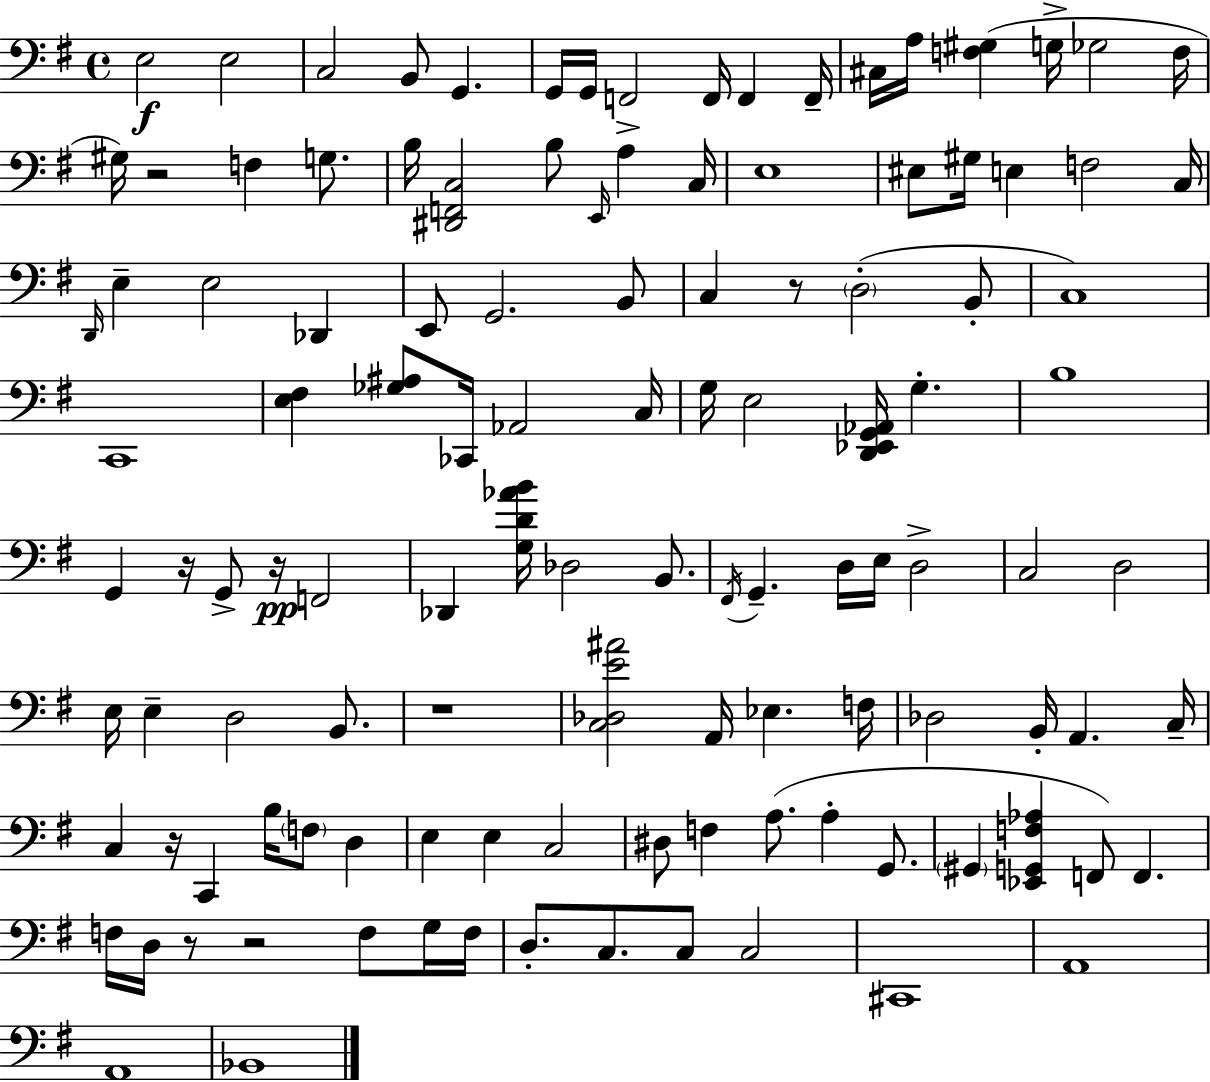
E3/h E3/h C3/h B2/e G2/q. G2/s G2/s F2/h F2/s F2/q F2/s C#3/s A3/s [F3,G#3]/q G3/s Gb3/h F3/s G#3/s R/h F3/q G3/e. B3/s [D#2,F2,C3]/h B3/e {E2/s} A3/q C3/s E3/w E#3/e G#3/s E3/q F3/h C3/s {D2/s} E3/q E3/h Db2/q E2/e G2/h. B2/e C3/q R/e D3/h B2/e C3/w C2/w [E3,F#3]/q [Gb3,A#3]/e Cb2/s Ab2/h C3/s G3/s E3/h [D2,Eb2,G2,Ab2]/s G3/q. B3/w G2/q R/s G2/e R/s F2/h Db2/q [G3,D4,Ab4,B4]/s Db3/h B2/e. {F#2/s} G2/q. D3/s E3/s D3/h C3/h D3/h E3/s E3/q D3/h B2/e. R/w [C3,Db3,E4,A#4]/h A2/s Eb3/q. F3/s Db3/h B2/s A2/q. C3/s C3/q R/s C2/q B3/s F3/e D3/q E3/q E3/q C3/h D#3/e F3/q A3/e. A3/q G2/e. G#2/q [Eb2,G2,F3,Ab3]/q F2/e F2/q. F3/s D3/s R/e R/h F3/e G3/s F3/s D3/e. C3/e. C3/e C3/h C#2/w A2/w A2/w Bb2/w